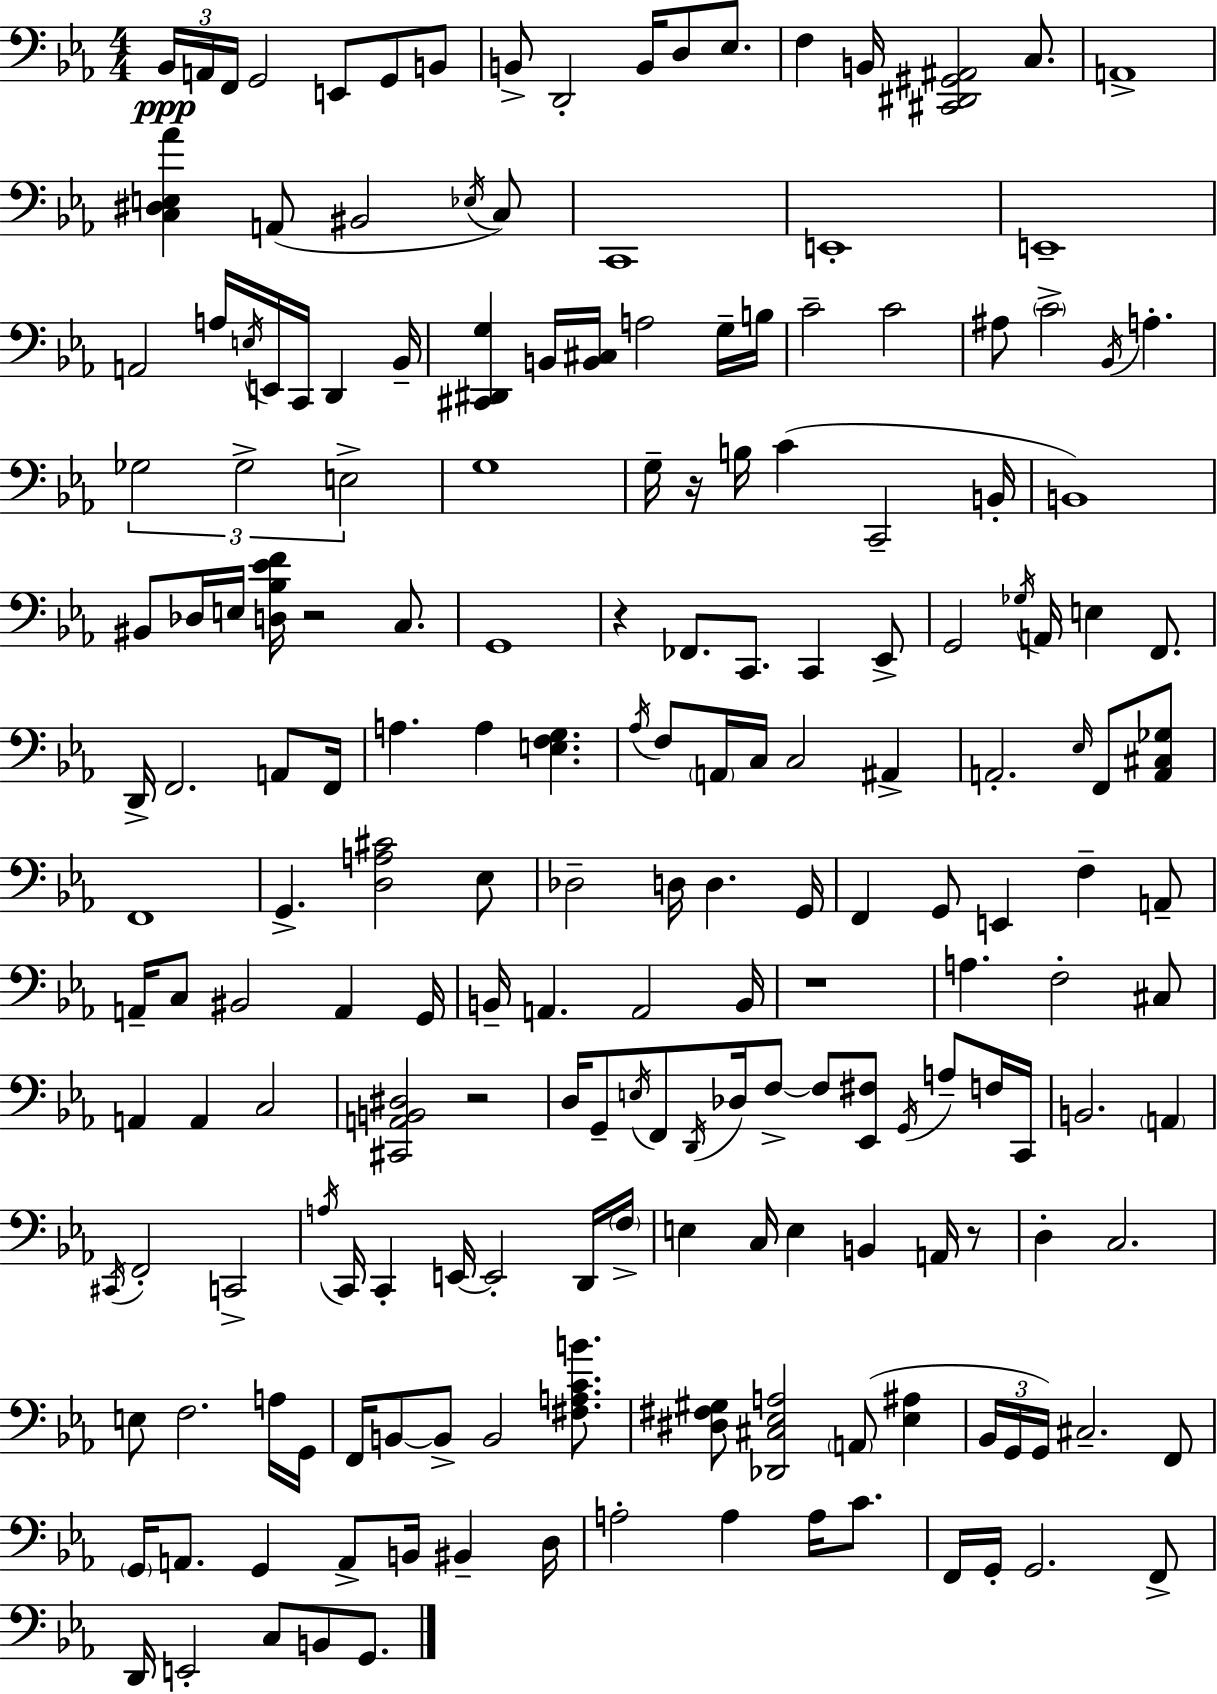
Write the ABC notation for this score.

X:1
T:
M:4/4
L:1/8
K:Cm clef=bass
(3!ppp!B,,/2 =A,,/2 F,,/2 G,,4 =E,, G,, =B,, | !accent!=B,, .D,,4 =B,,/2 D, E,3/2 | F,2 =B,,/2 [^C,,^D,,^G,,^A,,]4 =C,3/2 | !accent!=A,,8 |
[C,^D,=E,A]2 (=A,, ^B,,4 {/_E,/2} C,) | C,,8 | .=E,,8 | !tenuto!=E,,8 |
=A,,4 =A,/2 {/=E,/2} =E,,/2 C,,/2 D,,2 !tenuto!B,,/2 | [^C,,^D,,G,]2 =B,,/2 [=B,,^C,]/2 =A,4 !tenuto!G,/2 =B,/2 | !tenuto!C4 C4 | ^A, !accent!C4 {/B,,/2} .=A,3 |
(3_G,4 !accent!_G,4 !accent!=E,4 | G,8 | !tenuto!G,/2 z/2 =B,/2 (C2 !tenuto!C,,4 .=B,,/2 | =B,,8) |
^B,, _D,/2 =E,/2 [=D,_B,_EF]/2 z4 C,3/2 | G,,8 | z2 _F,,3/2 C,,3/2 C,,2 !accent!E,, | G,,4 {/_G,/2} =A,,/2 =E,2 F,,3/2 |
!accent!D,,/2 F,,6 =A,, F,,/2 | =A,3 =A,2 [=E,F,G,]3 | {/A,/2} F, =A,,/2 C,/2 C,4 !accent!^A,,2 | .=A,,6 {E,/2} F,, [=A,,^C,_G,] |
F,,8 | !accent!G,,3 [D,=A,^C]4 E, | !tenuto!_D,4 =D,/2 =D,3 G,,/2 | F,,2 G,, =E,,2 !tenuto!F,2 !tenuto!=A,, |
!tenuto!=A,,/2 C, ^B,,4 =A,,2 G,,/2 | !tenuto!=B,,/2 =A,,3 =A,,4 =B,,/2 | z8 | =A,3 .F,4 ^C, |
=A,,2 =A,,2 C,4 | [^C,,=A,,=B,,^D,]4 z4 | D,/2 !tenuto!G,, {/=E,/2} F,, {/D,,/2} _D,/2 !accent!F,- F, [_E,,^F,] {/G,,/2} !tenuto!=A, =F,/2 C,,/2 | =B,,6 =A,,2 |
{/^C,,/2} .F,,4 !accent!=C,,4 | {/=A,/2} C,,/2 .C,,2 =E,,/2- .=E,,4 D,,/2 !accent!F,/2 | =E,2 C,/2 =E,2 =B,,2 =A,,/2 z | .D,2 C,6 |
=E, F,6 =A,/2 G,,/2 | F,,/2 =B,,- !accent!=B,, =B,,4 [^F,=A,C=B]3/2 | [^D,^F,^G,] [_D,,^C,E,=A,]4 (=A,, [E,^A,]2 | (3B,,/2 G,,/2 G,,/2) !tenuto!^C,6 F,, |
G,,/2 =A,,3/2 G,,2 !accent!=A,, =B,,/2 !tenuto!^B,,2 D,/2 | .=A,4 =A,2 =A,/2 C3/2 | F,,/2 .G,,/2 G,,6 !accent!F,, | D,,/2 .=E,,4 C, =B,, G,,3/2 |]